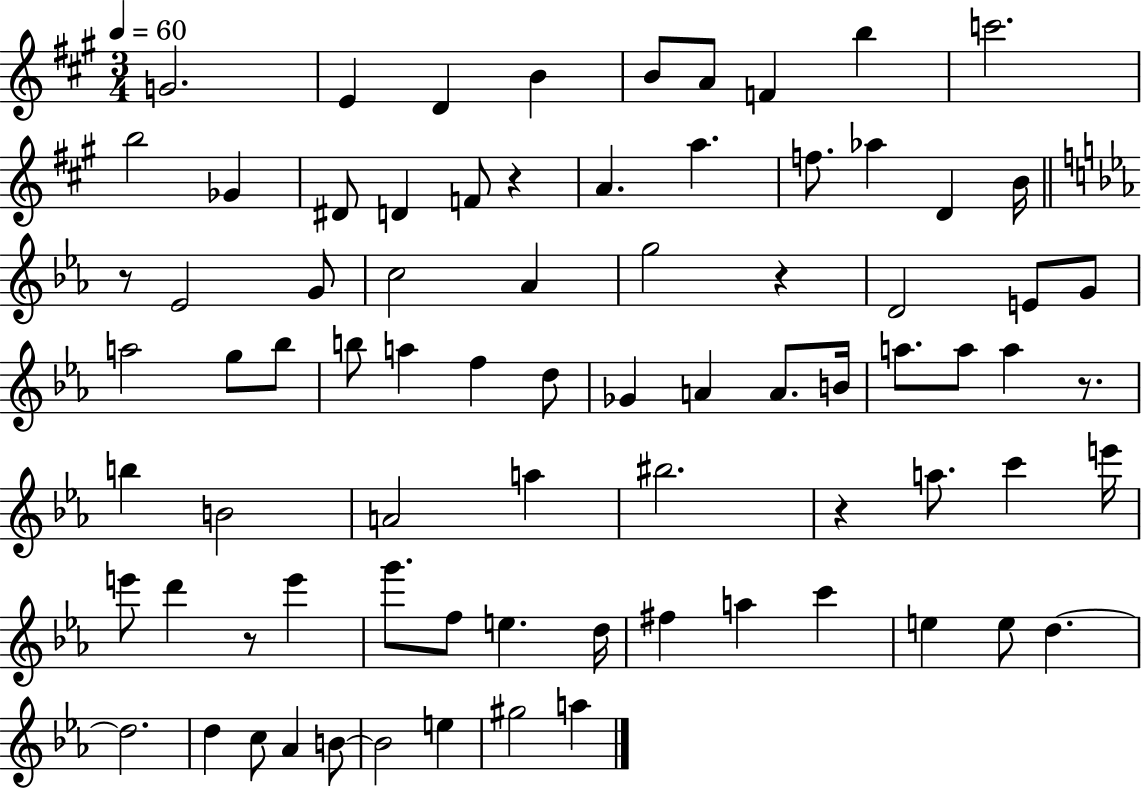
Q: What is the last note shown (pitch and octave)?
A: A5